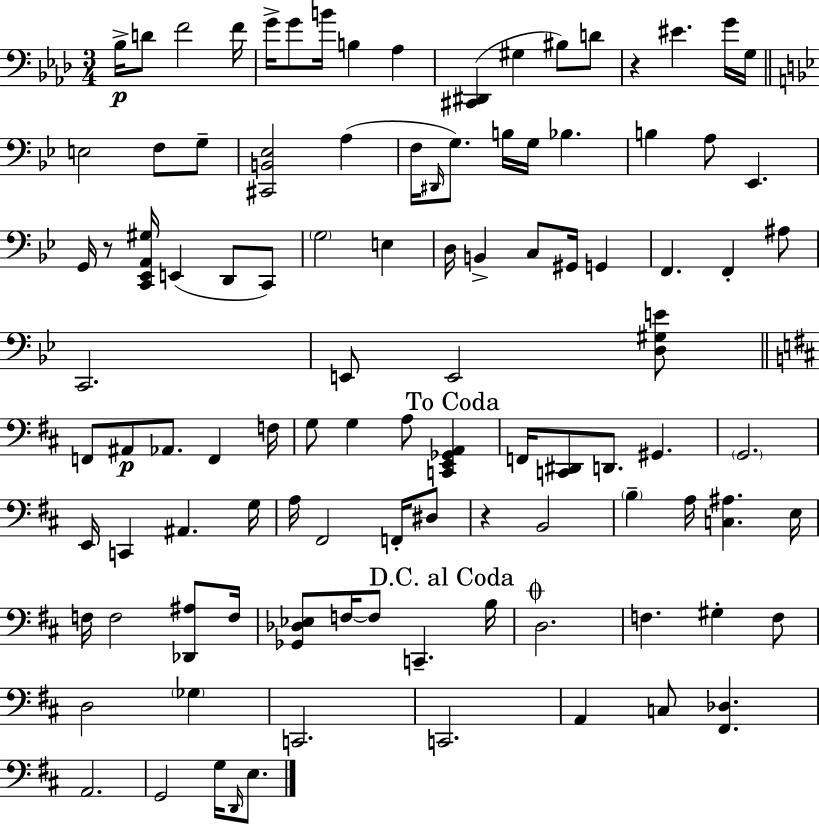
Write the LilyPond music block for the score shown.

{
  \clef bass
  \numericTimeSignature
  \time 3/4
  \key f \minor
  bes16->\p d'8 f'2 f'16 | g'16-> g'8 b'16 b4 aes4 | <cis, dis,>4( gis4 bis8) d'8 | r4 eis'4. g'16 g16 | \break \bar "||" \break \key bes \major e2 f8 g8-- | <cis, b, ees>2 a4( | f16 \grace { dis,16 } g8.) b16 g16 bes4. | b4 a8 ees,4. | \break g,16 r8 <c, ees, a, gis>16 e,4( d,8 c,8) | \parenthesize g2 e4 | d16 b,4-> c8 gis,16 g,4 | f,4. f,4-. ais8 | \break c,2. | e,8 e,2 <d gis e'>8 | \bar "||" \break \key b \minor f,8 ais,8\p aes,8. f,4 f16 | g8 g4 a8 <c, e, ges, a,>4 | \once \override Score.RehearsalMark.break-visibility = #begin-of-line-invisible \once \override Score.RehearsalMark.self-alignment-X = #RIGHT \mark "To Coda" f,16 <c, dis,>8 d,8. gis,4. | \parenthesize g,2. | \break e,16 c,4 ais,4. g16 | a16 fis,2 f,16-. dis8 | r4 b,2 | \parenthesize b4-- a16 <c ais>4. e16 | \break f16 f2 <des, ais>8 f16 | <ges, des ees>8 f16~ f8 c,4.-- b16 | \once \override Score.RehearsalMark.break-visibility = #begin-of-line-invisible \once \override Score.RehearsalMark.self-alignment-X = #RIGHT \mark "D.C. al Coda" <>^\markup { \musicglyph "scripts.coda" } d2. | f4. gis4-. f8 | \break d2 \parenthesize ges4 | c,2. | c,2. | a,4 c8 <fis, des>4. | \break a,2. | g,2 g16 \grace { d,16 } e8. | \bar "|."
}